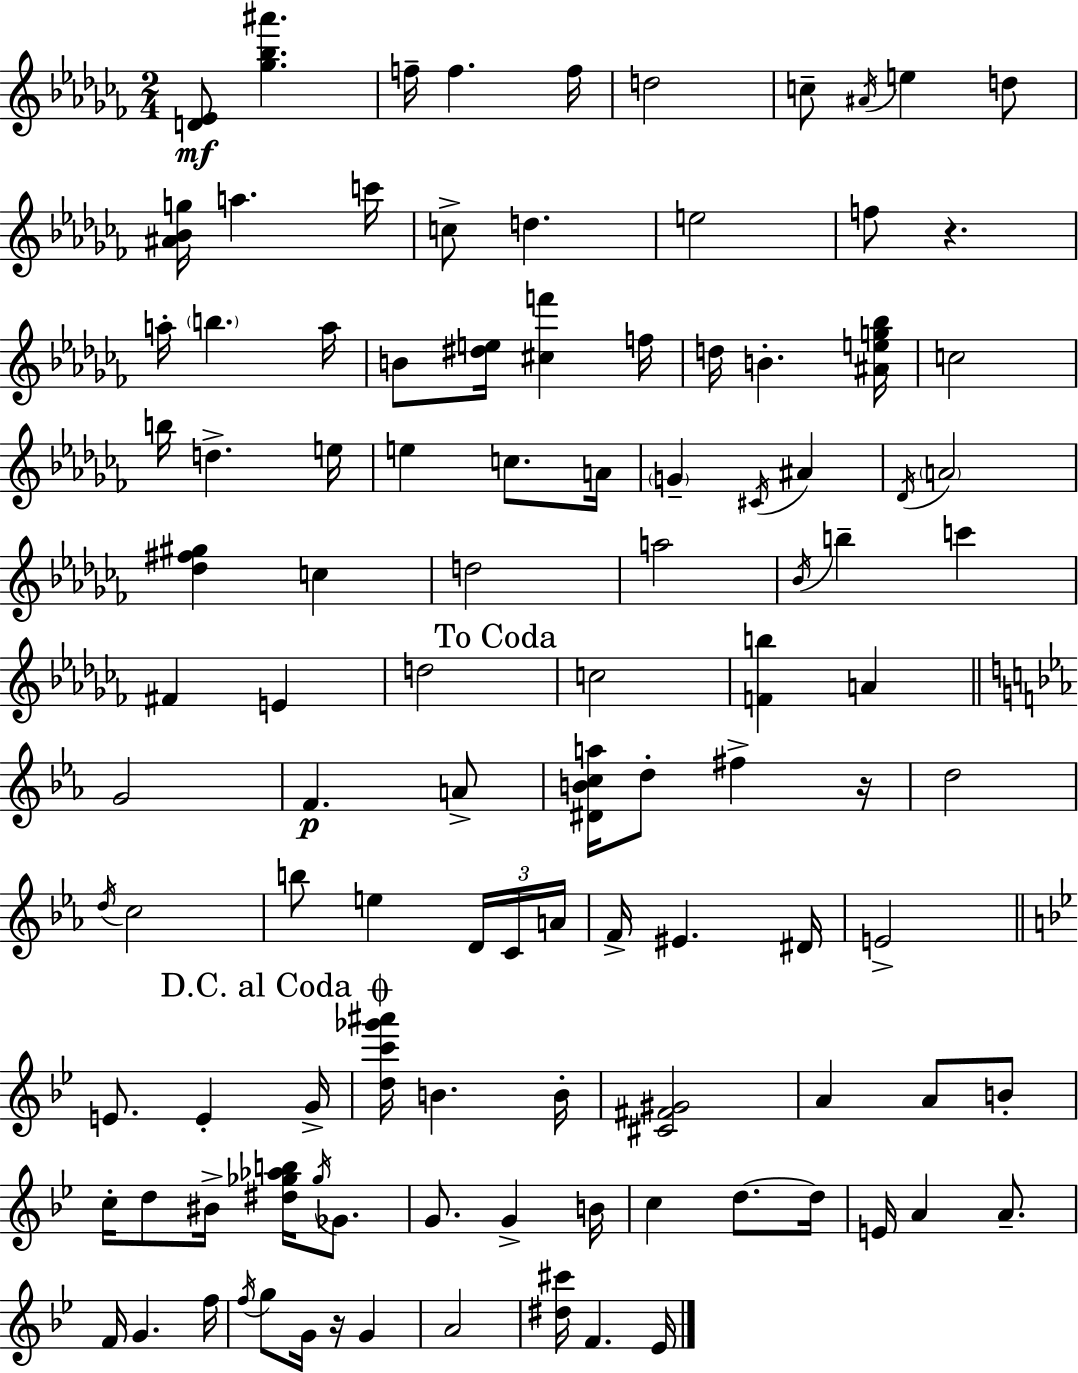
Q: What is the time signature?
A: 2/4